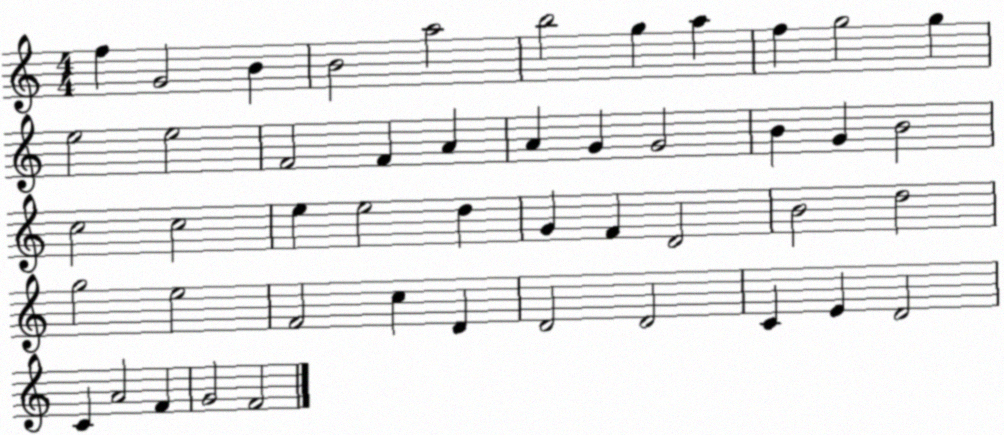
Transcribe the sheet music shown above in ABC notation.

X:1
T:
M:4/4
L:1/8
K:C
f2 G4 B2 | B4 a4 | b4 g2 a2 | f2 g4 g2 |
e4 e4 | F4 F2 A2 | A2 G2 G4 | B2 G2 B4 |
c4 c4 | e2 e4 d2 | G2 F2 D4 | B4 d4 |
g4 e4 | F4 c2 D2 | D4 D4 | C2 E2 D4 |
C2 A4 F2 | G4 F4 |]